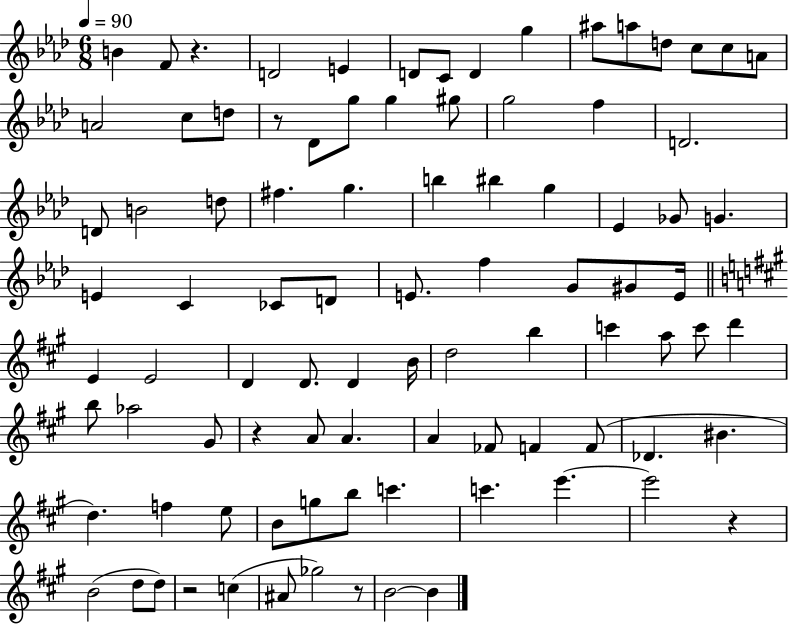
X:1
T:
M:6/8
L:1/8
Q:1/4=90
K:Ab
=B2 F z3 | =D4 =E2 | =D C =D2 g2 | ^a =a =d c c =A |
=A4 c =d | z D g g2 ^g | g4 f2 | =D6 |
=D =B4 =d | ^f3 g3 | =b2 ^b2 g2 | E2 _G =G3 |
=E2 C2 _C =D | =E3/2 f2 G ^G =E/2 ||
K:A
E2 E4 | D2 D3/2 D2 B/2 | d4 b2 | =c'2 a =c' d'2 |
b _a4 G | z2 A A3 | A2 _F =F2 (=F | _D3 ^B3 |
d3) =f2 e | B =g b =c'3 | =c'3 e'3- | e'4 z2 |
(B4 d d) | z4 (=c2 | ^A _g4) z | B4- B2 |]